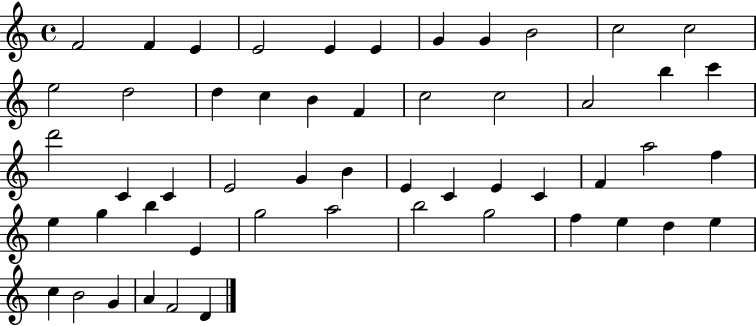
F4/h F4/q E4/q E4/h E4/q E4/q G4/q G4/q B4/h C5/h C5/h E5/h D5/h D5/q C5/q B4/q F4/q C5/h C5/h A4/h B5/q C6/q D6/h C4/q C4/q E4/h G4/q B4/q E4/q C4/q E4/q C4/q F4/q A5/h F5/q E5/q G5/q B5/q E4/q G5/h A5/h B5/h G5/h F5/q E5/q D5/q E5/q C5/q B4/h G4/q A4/q F4/h D4/q